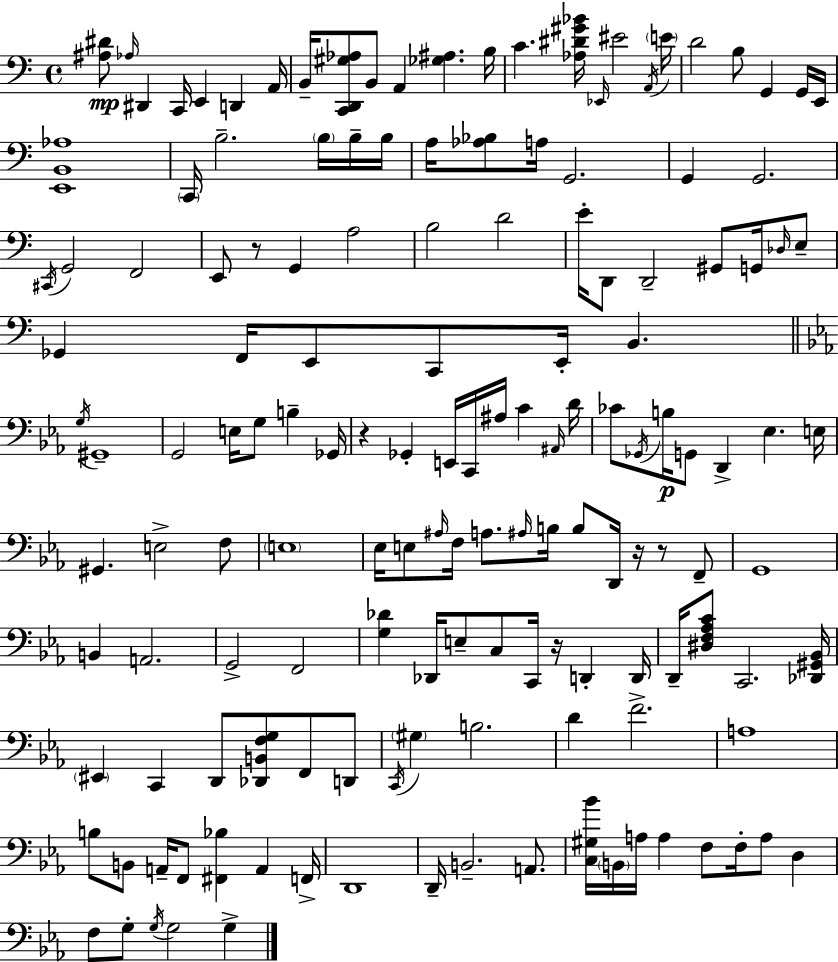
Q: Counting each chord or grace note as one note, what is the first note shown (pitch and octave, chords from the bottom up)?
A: [A#3,D#4]